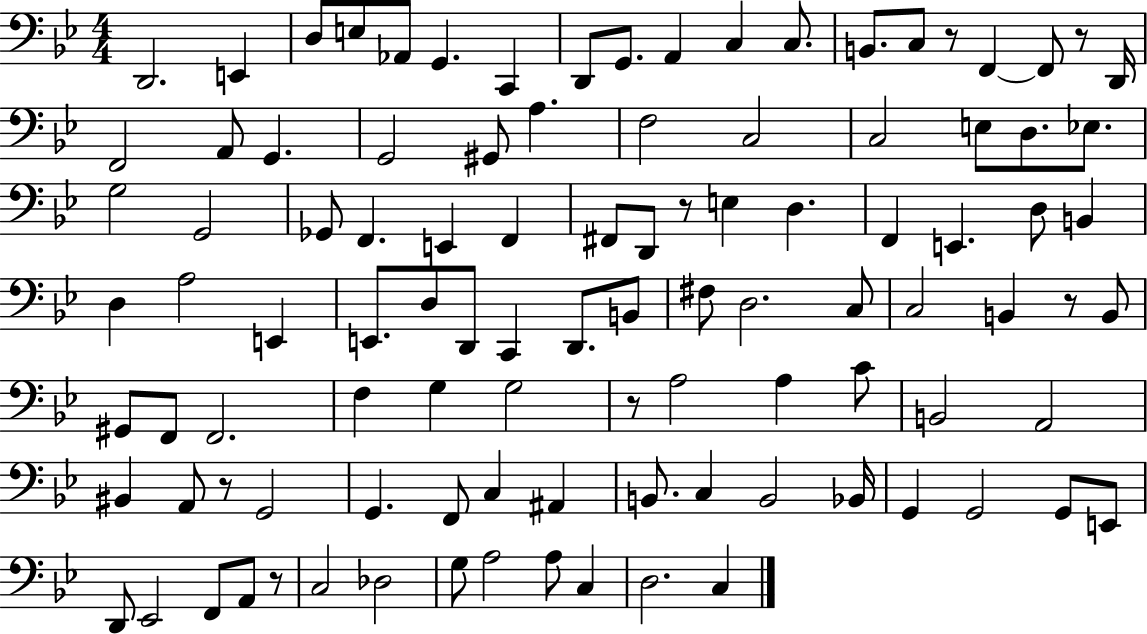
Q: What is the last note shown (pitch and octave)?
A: C3